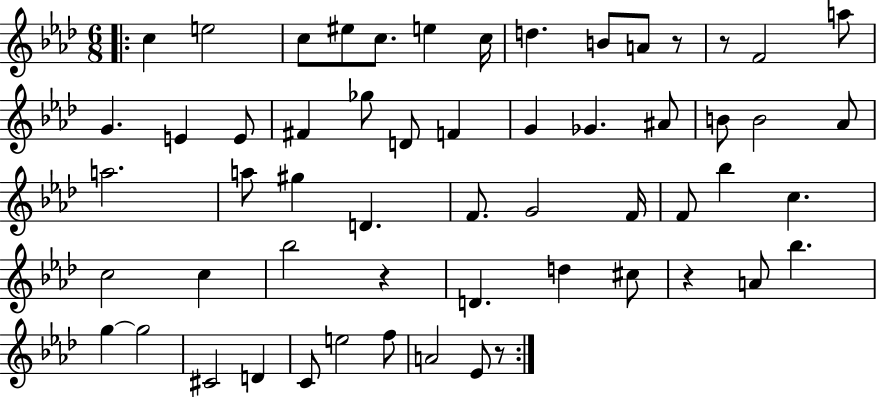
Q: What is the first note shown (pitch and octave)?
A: C5